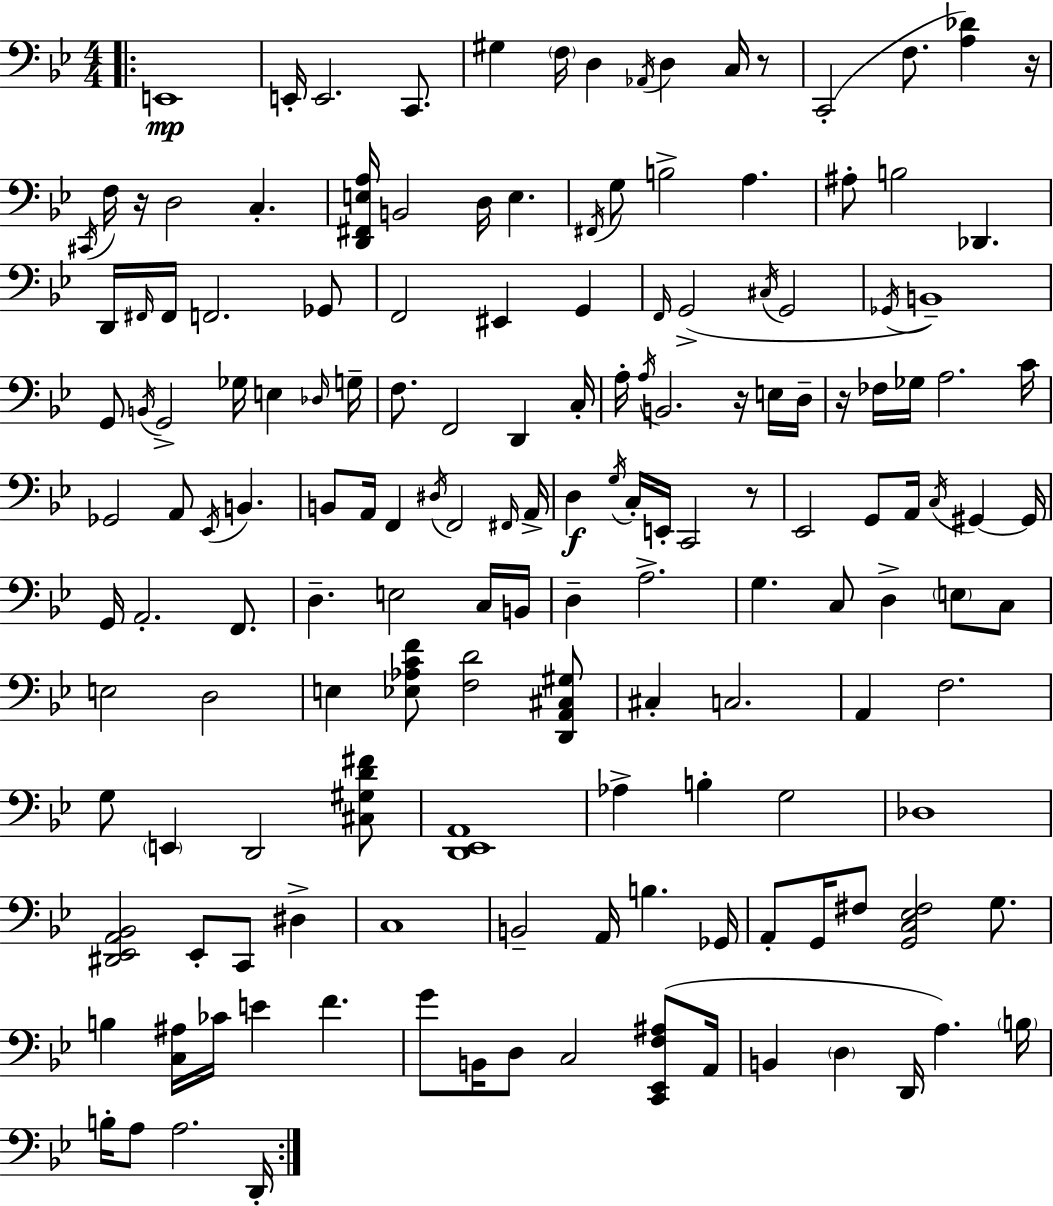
X:1
T:
M:4/4
L:1/8
K:Bb clef=bass
|: !mp!=E,,8 | .=E,,/2 =E,,6 C,,3/2 | ^G,2 F,/2 D,2 {/_A,,/2} D,2 C,/2 z | (.C,,4 F,3/2 [A,_D]2) z/2 |
{/^C,,/2} F,/2 z/2 D,4 .=C,3 | [D,,^F,,=E,A,]/2 =B,,4 D,/2 =E,3 | {/^F,,/2} G, !accent!=B,4 A,3 | .^A, =B,4 _D,,3 |
D,,/2 {^F,,/2} ^F,,/2 =F,,6 _G,, | F,,4 ^E,,2 G,,2 | {F,,/2} (!accent!G,,4 {/^C,/2} G,,4 | {/_G,,/2} !tenuto!=B,,8) |
G,, {/=B,,/2} !accent!G,,4 _G,/2 =E,2 {_D,/2} !tenuto!=G,/2 | F,3/2 F,,4 D,,2 .C,/2 | .A,/2 {/A,/2} =B,,6 z/2 =E,/2 !tenuto!D,/2 | z/2 _F,/2 _G,/2 A,6 C/2 |
_G,,4 A,, {/E,,/2} =B,,3 | =B,, A,,/2 F,,2 {/^D,/2} F,,4 {^F,,/2} !accent!A,,/2 | !f!D,2 {/G,/2} .C,/2 .=E,,/2 C,,4 z | E,,4 G,, A,,/2 {/C,/2} ^G,,2- ^G,,/2 |
G,,/2 .A,,6 F,,3/2 | !tenuto!D,3 =E,4 C,/2 =B,,/2 | !tenuto!D,2 !accent!A,6 | G,3 C, !accent!D,2 =E, C, |
=E,4 D,4 | =E,2 [_E,_A,CF] [F,D]4 [D,,=A,,^C,^G,] | .^C,2 =C,6 | A,,2 F,6 |
G, =E,,2 D,,4 [^C,^G,D^F] | [D,,E,,A,,]8 | !accent!_A,2 .=B,2 G,4 | _D,8 |
[^D,,E,,A,,B,,]4 .E,, C,, !accent!^D,2 | C,8 | !tenuto!=B,,4 A,,/2 =B,3 _G,,/2 | .A,, G,,/2 ^F, [G,,C,E,^F,]4 G,3/2 |
=B,2 [C,^A,]/2 _C/2 =E2 F3 | G =B,,/2 D, C,4 ([C,,E,,F,^A,] =A,,/2 | =B,,2 D,2 D,,/2 A,3) =B,/2 | .=B,/2 A, A,6 .D,,/2 :|